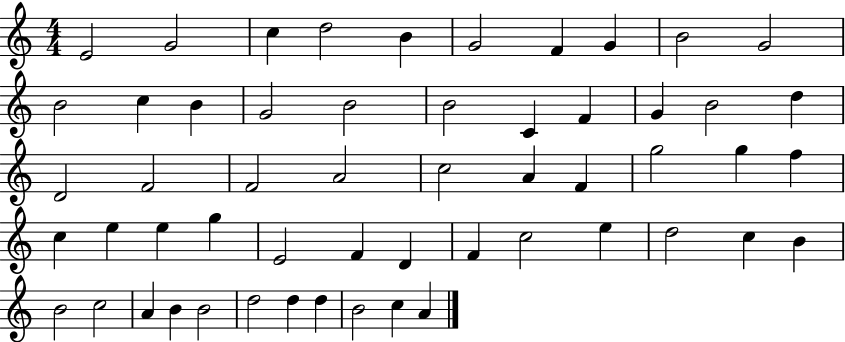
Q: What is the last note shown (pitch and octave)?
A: A4